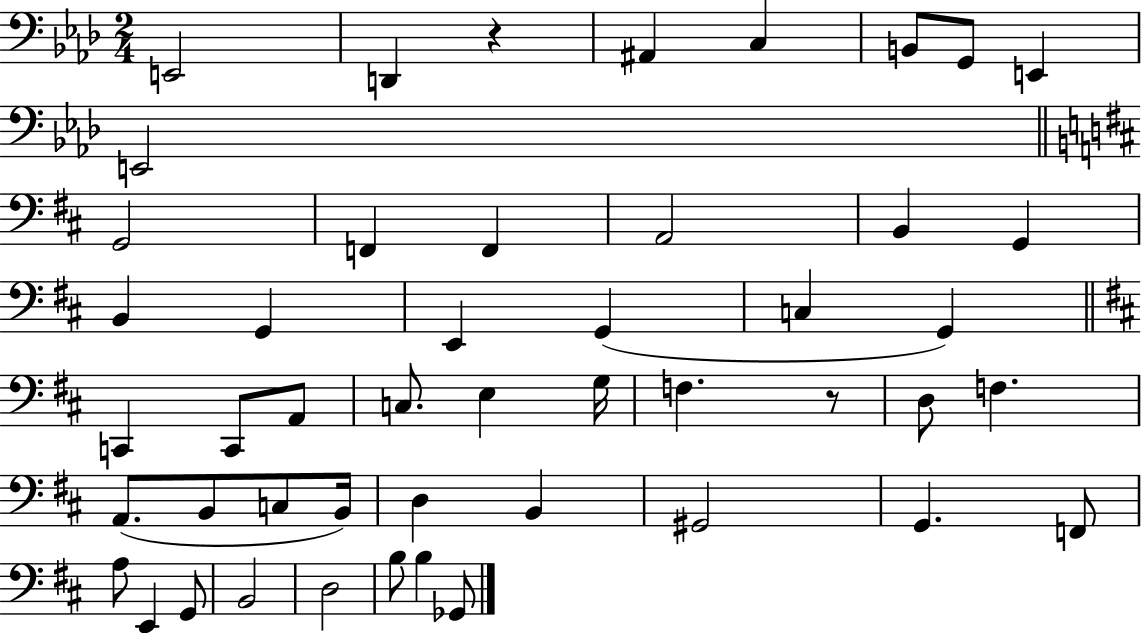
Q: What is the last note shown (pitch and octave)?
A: Gb2